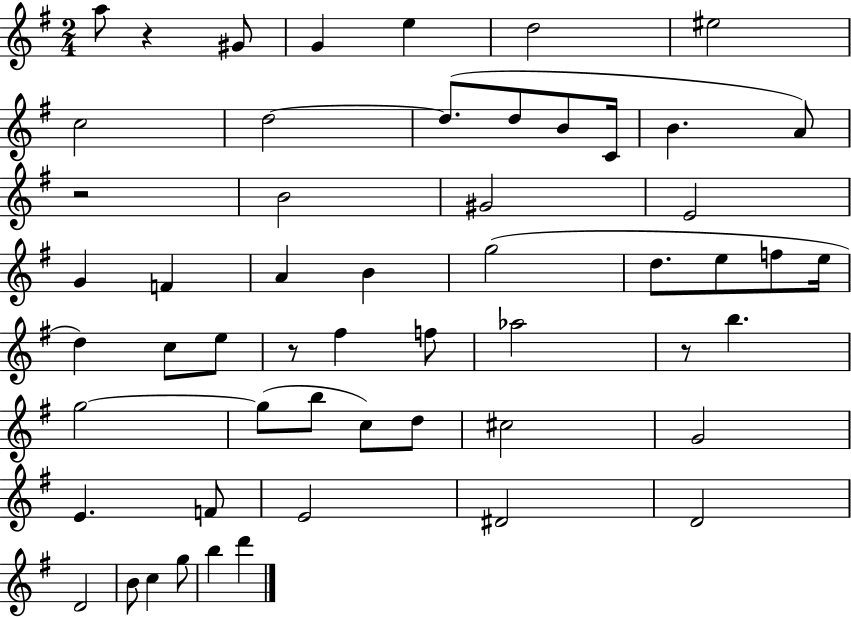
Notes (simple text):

A5/e R/q G#4/e G4/q E5/q D5/h E#5/h C5/h D5/h D5/e. D5/e B4/e C4/s B4/q. A4/e R/h B4/h G#4/h E4/h G4/q F4/q A4/q B4/q G5/h D5/e. E5/e F5/e E5/s D5/q C5/e E5/e R/e F#5/q F5/e Ab5/h R/e B5/q. G5/h G5/e B5/e C5/e D5/e C#5/h G4/h E4/q. F4/e E4/h D#4/h D4/h D4/h B4/e C5/q G5/e B5/q D6/q